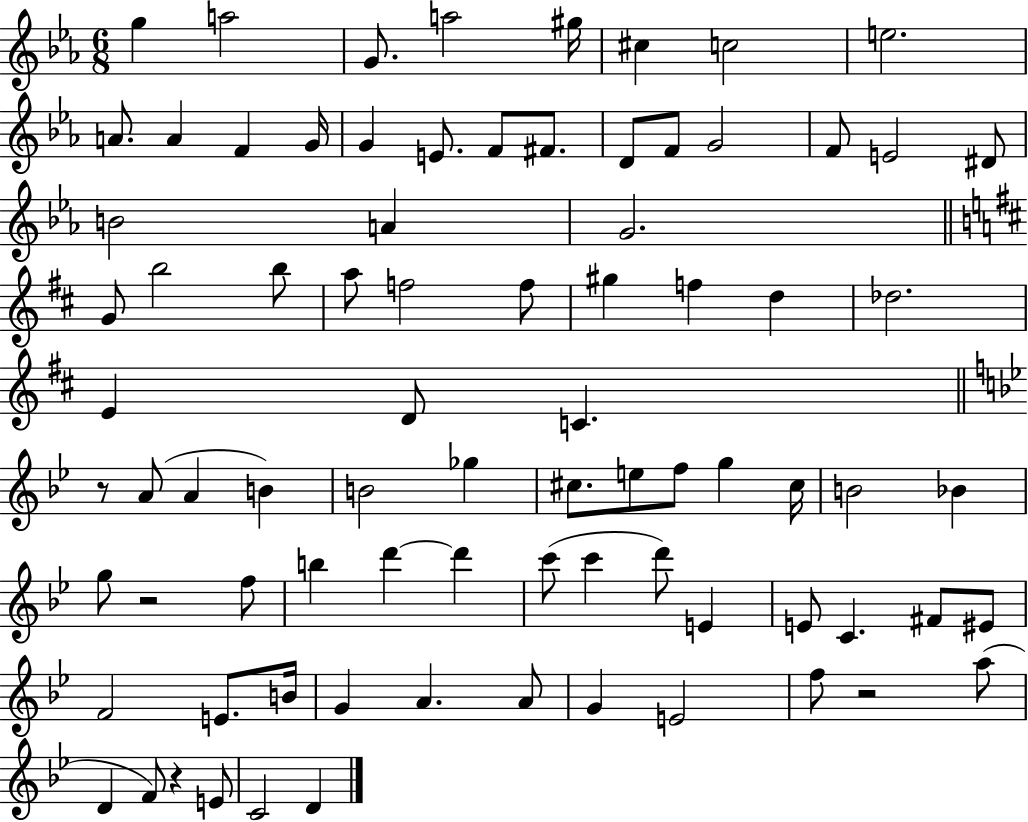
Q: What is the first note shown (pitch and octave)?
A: G5